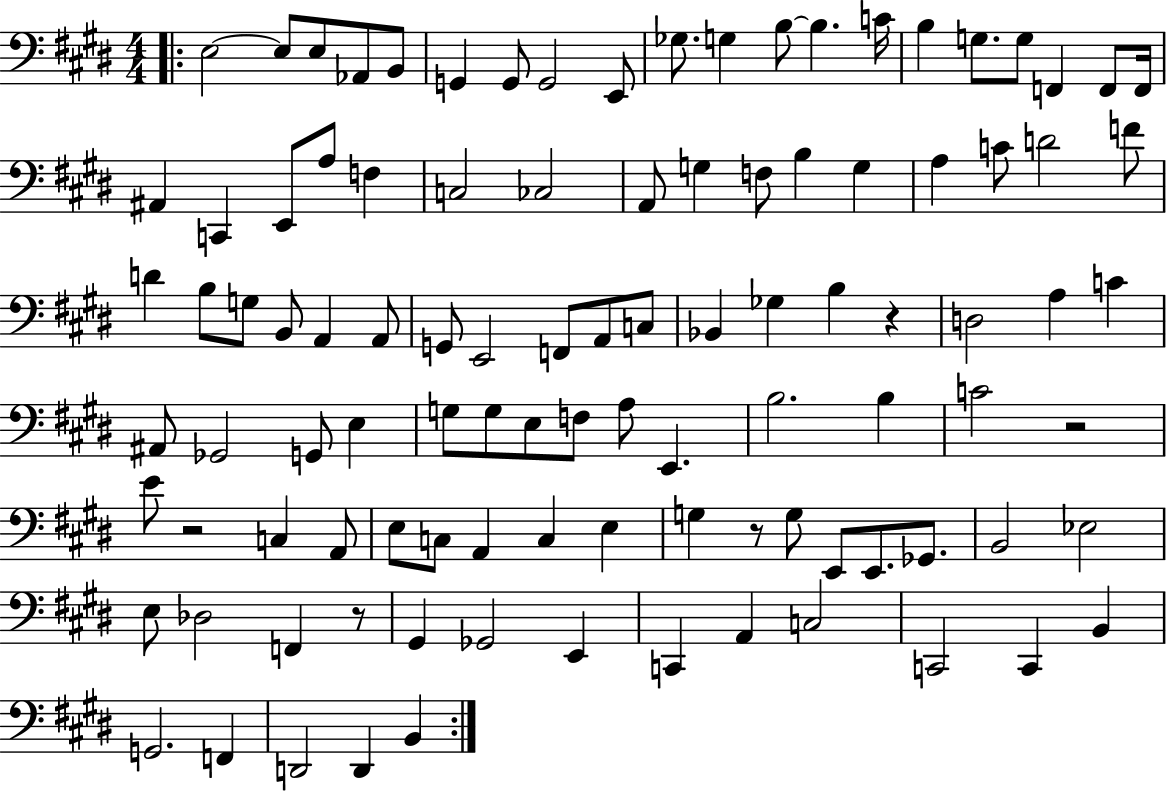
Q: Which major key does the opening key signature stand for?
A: E major